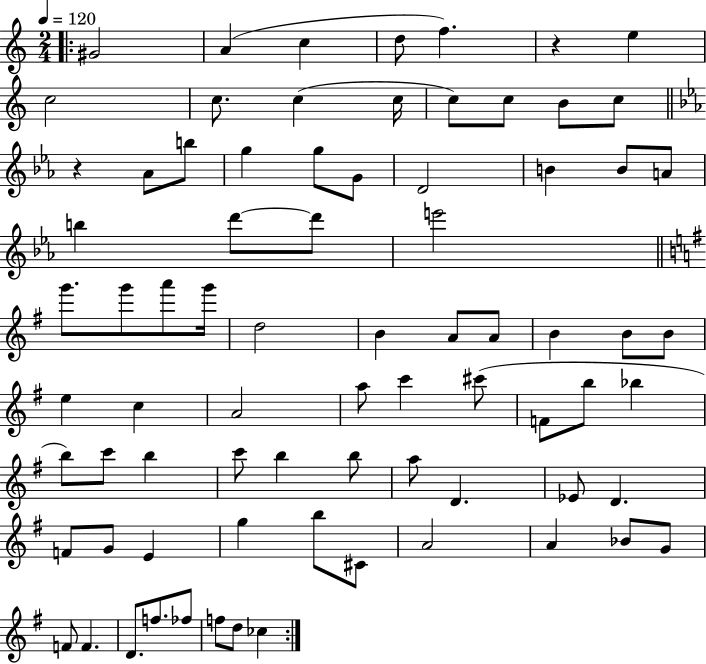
G#4/h A4/q C5/q D5/e F5/q. R/q E5/q C5/h C5/e. C5/q C5/s C5/e C5/e B4/e C5/e R/q Ab4/e B5/e G5/q G5/e G4/e D4/h B4/q B4/e A4/e B5/q D6/e D6/e E6/h G6/e. G6/e A6/e G6/s D5/h B4/q A4/e A4/e B4/q B4/e B4/e E5/q C5/q A4/h A5/e C6/q C#6/e F4/e B5/e Bb5/q B5/e C6/e B5/q C6/e B5/q B5/e A5/e D4/q. Eb4/e D4/q. F4/e G4/e E4/q G5/q B5/e C#4/e A4/h A4/q Bb4/e G4/e F4/e F4/q. D4/e. F5/e. Fb5/e F5/e D5/e Cb5/q